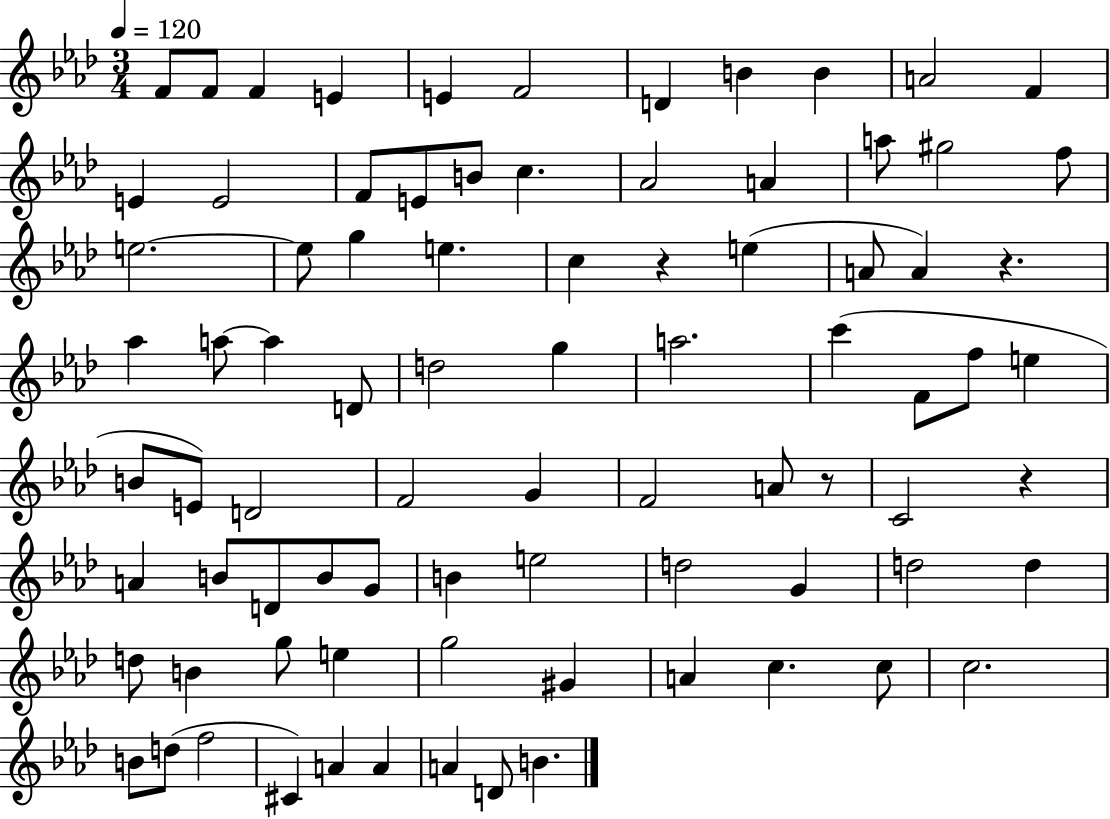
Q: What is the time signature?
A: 3/4